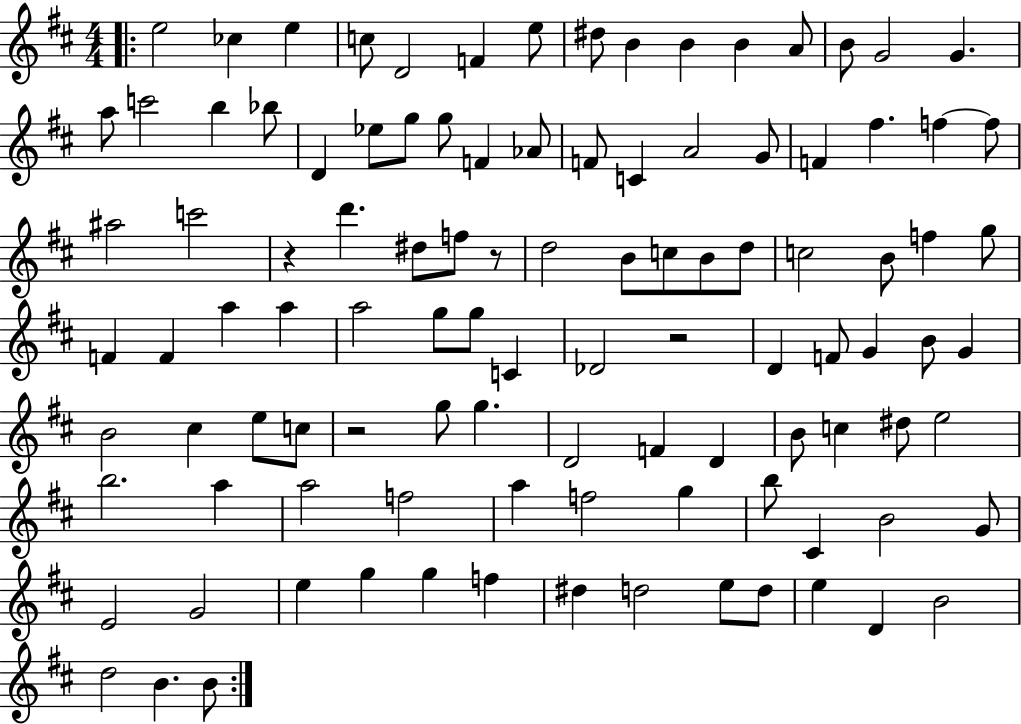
E5/h Cb5/q E5/q C5/e D4/h F4/q E5/e D#5/e B4/q B4/q B4/q A4/e B4/e G4/h G4/q. A5/e C6/h B5/q Bb5/e D4/q Eb5/e G5/e G5/e F4/q Ab4/e F4/e C4/q A4/h G4/e F4/q F#5/q. F5/q F5/e A#5/h C6/h R/q D6/q. D#5/e F5/e R/e D5/h B4/e C5/e B4/e D5/e C5/h B4/e F5/q G5/e F4/q F4/q A5/q A5/q A5/h G5/e G5/e C4/q Db4/h R/h D4/q F4/e G4/q B4/e G4/q B4/h C#5/q E5/e C5/e R/h G5/e G5/q. D4/h F4/q D4/q B4/e C5/q D#5/e E5/h B5/h. A5/q A5/h F5/h A5/q F5/h G5/q B5/e C#4/q B4/h G4/e E4/h G4/h E5/q G5/q G5/q F5/q D#5/q D5/h E5/e D5/e E5/q D4/q B4/h D5/h B4/q. B4/e